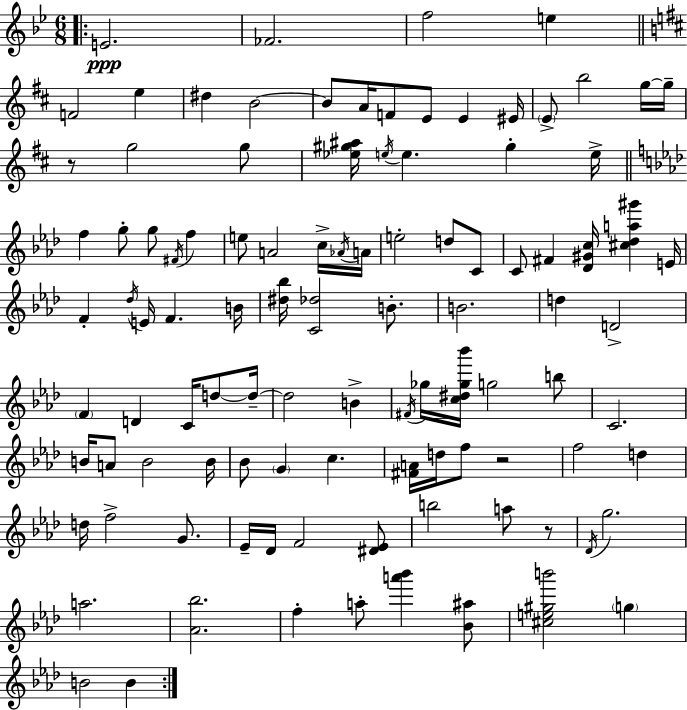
{
  \clef treble
  \numericTimeSignature
  \time 6/8
  \key g \minor
  \repeat volta 2 { \bar ".|:" e'2.\ppp | fes'2. | f''2 e''4 | \bar "||" \break \key d \major f'2 e''4 | dis''4 b'2~ | b'8 a'16 f'8 e'8 e'4 eis'16 | \parenthesize e'8-> b''2 g''16~ g''16-- | \break r8 g''2 g''8 | <ees'' gis'' ais''>16 \acciaccatura { e''16 } e''4. gis''4-. e''16-> | \bar "||" \break \key aes \major f''4 g''8-. g''8 \acciaccatura { fis'16 } f''4 | e''8 a'2 c''16-> \acciaccatura { aes'16 } a'16 | e''2-. d''8 c'8 | c'8 fis'4 <des' gis' c''>16 <cis'' des'' a'' gis'''>4 e'16 | \break f'4-. \acciaccatura { des''16 } e'16 f'4. b'16 | <dis'' bes''>16 <c' des''>2 b'8.-. | b'2. | d''4 d'2-> | \break \parenthesize f'4 d'4 c'16 d''8~ d''16--~ | d''2 b'4-> | \acciaccatura { fis'16 } ges''16 <c'' dis'' ges'' bes'''>16 g''2 b''8 | c'2. | \break b'16 a'8 b'2 b'16 | bes'8 \parenthesize g'4 c''4. | <fis' a'>16 d''16 f''8 r2 | f''2 d''4 | \break d''16 f''2-> g'8. | ees'16-- des'16 f'2 <dis' ees'>8 | b''2 a''8 r8 | \acciaccatura { des'16 } g''2. | \break a''2. | <aes' bes''>2. | f''4-. a''8-. <a''' bes'''>4 <bes' ais''>8 | <cis'' e'' gis'' b'''>2 \parenthesize g''4 | \break b'2 b'4 | }
}